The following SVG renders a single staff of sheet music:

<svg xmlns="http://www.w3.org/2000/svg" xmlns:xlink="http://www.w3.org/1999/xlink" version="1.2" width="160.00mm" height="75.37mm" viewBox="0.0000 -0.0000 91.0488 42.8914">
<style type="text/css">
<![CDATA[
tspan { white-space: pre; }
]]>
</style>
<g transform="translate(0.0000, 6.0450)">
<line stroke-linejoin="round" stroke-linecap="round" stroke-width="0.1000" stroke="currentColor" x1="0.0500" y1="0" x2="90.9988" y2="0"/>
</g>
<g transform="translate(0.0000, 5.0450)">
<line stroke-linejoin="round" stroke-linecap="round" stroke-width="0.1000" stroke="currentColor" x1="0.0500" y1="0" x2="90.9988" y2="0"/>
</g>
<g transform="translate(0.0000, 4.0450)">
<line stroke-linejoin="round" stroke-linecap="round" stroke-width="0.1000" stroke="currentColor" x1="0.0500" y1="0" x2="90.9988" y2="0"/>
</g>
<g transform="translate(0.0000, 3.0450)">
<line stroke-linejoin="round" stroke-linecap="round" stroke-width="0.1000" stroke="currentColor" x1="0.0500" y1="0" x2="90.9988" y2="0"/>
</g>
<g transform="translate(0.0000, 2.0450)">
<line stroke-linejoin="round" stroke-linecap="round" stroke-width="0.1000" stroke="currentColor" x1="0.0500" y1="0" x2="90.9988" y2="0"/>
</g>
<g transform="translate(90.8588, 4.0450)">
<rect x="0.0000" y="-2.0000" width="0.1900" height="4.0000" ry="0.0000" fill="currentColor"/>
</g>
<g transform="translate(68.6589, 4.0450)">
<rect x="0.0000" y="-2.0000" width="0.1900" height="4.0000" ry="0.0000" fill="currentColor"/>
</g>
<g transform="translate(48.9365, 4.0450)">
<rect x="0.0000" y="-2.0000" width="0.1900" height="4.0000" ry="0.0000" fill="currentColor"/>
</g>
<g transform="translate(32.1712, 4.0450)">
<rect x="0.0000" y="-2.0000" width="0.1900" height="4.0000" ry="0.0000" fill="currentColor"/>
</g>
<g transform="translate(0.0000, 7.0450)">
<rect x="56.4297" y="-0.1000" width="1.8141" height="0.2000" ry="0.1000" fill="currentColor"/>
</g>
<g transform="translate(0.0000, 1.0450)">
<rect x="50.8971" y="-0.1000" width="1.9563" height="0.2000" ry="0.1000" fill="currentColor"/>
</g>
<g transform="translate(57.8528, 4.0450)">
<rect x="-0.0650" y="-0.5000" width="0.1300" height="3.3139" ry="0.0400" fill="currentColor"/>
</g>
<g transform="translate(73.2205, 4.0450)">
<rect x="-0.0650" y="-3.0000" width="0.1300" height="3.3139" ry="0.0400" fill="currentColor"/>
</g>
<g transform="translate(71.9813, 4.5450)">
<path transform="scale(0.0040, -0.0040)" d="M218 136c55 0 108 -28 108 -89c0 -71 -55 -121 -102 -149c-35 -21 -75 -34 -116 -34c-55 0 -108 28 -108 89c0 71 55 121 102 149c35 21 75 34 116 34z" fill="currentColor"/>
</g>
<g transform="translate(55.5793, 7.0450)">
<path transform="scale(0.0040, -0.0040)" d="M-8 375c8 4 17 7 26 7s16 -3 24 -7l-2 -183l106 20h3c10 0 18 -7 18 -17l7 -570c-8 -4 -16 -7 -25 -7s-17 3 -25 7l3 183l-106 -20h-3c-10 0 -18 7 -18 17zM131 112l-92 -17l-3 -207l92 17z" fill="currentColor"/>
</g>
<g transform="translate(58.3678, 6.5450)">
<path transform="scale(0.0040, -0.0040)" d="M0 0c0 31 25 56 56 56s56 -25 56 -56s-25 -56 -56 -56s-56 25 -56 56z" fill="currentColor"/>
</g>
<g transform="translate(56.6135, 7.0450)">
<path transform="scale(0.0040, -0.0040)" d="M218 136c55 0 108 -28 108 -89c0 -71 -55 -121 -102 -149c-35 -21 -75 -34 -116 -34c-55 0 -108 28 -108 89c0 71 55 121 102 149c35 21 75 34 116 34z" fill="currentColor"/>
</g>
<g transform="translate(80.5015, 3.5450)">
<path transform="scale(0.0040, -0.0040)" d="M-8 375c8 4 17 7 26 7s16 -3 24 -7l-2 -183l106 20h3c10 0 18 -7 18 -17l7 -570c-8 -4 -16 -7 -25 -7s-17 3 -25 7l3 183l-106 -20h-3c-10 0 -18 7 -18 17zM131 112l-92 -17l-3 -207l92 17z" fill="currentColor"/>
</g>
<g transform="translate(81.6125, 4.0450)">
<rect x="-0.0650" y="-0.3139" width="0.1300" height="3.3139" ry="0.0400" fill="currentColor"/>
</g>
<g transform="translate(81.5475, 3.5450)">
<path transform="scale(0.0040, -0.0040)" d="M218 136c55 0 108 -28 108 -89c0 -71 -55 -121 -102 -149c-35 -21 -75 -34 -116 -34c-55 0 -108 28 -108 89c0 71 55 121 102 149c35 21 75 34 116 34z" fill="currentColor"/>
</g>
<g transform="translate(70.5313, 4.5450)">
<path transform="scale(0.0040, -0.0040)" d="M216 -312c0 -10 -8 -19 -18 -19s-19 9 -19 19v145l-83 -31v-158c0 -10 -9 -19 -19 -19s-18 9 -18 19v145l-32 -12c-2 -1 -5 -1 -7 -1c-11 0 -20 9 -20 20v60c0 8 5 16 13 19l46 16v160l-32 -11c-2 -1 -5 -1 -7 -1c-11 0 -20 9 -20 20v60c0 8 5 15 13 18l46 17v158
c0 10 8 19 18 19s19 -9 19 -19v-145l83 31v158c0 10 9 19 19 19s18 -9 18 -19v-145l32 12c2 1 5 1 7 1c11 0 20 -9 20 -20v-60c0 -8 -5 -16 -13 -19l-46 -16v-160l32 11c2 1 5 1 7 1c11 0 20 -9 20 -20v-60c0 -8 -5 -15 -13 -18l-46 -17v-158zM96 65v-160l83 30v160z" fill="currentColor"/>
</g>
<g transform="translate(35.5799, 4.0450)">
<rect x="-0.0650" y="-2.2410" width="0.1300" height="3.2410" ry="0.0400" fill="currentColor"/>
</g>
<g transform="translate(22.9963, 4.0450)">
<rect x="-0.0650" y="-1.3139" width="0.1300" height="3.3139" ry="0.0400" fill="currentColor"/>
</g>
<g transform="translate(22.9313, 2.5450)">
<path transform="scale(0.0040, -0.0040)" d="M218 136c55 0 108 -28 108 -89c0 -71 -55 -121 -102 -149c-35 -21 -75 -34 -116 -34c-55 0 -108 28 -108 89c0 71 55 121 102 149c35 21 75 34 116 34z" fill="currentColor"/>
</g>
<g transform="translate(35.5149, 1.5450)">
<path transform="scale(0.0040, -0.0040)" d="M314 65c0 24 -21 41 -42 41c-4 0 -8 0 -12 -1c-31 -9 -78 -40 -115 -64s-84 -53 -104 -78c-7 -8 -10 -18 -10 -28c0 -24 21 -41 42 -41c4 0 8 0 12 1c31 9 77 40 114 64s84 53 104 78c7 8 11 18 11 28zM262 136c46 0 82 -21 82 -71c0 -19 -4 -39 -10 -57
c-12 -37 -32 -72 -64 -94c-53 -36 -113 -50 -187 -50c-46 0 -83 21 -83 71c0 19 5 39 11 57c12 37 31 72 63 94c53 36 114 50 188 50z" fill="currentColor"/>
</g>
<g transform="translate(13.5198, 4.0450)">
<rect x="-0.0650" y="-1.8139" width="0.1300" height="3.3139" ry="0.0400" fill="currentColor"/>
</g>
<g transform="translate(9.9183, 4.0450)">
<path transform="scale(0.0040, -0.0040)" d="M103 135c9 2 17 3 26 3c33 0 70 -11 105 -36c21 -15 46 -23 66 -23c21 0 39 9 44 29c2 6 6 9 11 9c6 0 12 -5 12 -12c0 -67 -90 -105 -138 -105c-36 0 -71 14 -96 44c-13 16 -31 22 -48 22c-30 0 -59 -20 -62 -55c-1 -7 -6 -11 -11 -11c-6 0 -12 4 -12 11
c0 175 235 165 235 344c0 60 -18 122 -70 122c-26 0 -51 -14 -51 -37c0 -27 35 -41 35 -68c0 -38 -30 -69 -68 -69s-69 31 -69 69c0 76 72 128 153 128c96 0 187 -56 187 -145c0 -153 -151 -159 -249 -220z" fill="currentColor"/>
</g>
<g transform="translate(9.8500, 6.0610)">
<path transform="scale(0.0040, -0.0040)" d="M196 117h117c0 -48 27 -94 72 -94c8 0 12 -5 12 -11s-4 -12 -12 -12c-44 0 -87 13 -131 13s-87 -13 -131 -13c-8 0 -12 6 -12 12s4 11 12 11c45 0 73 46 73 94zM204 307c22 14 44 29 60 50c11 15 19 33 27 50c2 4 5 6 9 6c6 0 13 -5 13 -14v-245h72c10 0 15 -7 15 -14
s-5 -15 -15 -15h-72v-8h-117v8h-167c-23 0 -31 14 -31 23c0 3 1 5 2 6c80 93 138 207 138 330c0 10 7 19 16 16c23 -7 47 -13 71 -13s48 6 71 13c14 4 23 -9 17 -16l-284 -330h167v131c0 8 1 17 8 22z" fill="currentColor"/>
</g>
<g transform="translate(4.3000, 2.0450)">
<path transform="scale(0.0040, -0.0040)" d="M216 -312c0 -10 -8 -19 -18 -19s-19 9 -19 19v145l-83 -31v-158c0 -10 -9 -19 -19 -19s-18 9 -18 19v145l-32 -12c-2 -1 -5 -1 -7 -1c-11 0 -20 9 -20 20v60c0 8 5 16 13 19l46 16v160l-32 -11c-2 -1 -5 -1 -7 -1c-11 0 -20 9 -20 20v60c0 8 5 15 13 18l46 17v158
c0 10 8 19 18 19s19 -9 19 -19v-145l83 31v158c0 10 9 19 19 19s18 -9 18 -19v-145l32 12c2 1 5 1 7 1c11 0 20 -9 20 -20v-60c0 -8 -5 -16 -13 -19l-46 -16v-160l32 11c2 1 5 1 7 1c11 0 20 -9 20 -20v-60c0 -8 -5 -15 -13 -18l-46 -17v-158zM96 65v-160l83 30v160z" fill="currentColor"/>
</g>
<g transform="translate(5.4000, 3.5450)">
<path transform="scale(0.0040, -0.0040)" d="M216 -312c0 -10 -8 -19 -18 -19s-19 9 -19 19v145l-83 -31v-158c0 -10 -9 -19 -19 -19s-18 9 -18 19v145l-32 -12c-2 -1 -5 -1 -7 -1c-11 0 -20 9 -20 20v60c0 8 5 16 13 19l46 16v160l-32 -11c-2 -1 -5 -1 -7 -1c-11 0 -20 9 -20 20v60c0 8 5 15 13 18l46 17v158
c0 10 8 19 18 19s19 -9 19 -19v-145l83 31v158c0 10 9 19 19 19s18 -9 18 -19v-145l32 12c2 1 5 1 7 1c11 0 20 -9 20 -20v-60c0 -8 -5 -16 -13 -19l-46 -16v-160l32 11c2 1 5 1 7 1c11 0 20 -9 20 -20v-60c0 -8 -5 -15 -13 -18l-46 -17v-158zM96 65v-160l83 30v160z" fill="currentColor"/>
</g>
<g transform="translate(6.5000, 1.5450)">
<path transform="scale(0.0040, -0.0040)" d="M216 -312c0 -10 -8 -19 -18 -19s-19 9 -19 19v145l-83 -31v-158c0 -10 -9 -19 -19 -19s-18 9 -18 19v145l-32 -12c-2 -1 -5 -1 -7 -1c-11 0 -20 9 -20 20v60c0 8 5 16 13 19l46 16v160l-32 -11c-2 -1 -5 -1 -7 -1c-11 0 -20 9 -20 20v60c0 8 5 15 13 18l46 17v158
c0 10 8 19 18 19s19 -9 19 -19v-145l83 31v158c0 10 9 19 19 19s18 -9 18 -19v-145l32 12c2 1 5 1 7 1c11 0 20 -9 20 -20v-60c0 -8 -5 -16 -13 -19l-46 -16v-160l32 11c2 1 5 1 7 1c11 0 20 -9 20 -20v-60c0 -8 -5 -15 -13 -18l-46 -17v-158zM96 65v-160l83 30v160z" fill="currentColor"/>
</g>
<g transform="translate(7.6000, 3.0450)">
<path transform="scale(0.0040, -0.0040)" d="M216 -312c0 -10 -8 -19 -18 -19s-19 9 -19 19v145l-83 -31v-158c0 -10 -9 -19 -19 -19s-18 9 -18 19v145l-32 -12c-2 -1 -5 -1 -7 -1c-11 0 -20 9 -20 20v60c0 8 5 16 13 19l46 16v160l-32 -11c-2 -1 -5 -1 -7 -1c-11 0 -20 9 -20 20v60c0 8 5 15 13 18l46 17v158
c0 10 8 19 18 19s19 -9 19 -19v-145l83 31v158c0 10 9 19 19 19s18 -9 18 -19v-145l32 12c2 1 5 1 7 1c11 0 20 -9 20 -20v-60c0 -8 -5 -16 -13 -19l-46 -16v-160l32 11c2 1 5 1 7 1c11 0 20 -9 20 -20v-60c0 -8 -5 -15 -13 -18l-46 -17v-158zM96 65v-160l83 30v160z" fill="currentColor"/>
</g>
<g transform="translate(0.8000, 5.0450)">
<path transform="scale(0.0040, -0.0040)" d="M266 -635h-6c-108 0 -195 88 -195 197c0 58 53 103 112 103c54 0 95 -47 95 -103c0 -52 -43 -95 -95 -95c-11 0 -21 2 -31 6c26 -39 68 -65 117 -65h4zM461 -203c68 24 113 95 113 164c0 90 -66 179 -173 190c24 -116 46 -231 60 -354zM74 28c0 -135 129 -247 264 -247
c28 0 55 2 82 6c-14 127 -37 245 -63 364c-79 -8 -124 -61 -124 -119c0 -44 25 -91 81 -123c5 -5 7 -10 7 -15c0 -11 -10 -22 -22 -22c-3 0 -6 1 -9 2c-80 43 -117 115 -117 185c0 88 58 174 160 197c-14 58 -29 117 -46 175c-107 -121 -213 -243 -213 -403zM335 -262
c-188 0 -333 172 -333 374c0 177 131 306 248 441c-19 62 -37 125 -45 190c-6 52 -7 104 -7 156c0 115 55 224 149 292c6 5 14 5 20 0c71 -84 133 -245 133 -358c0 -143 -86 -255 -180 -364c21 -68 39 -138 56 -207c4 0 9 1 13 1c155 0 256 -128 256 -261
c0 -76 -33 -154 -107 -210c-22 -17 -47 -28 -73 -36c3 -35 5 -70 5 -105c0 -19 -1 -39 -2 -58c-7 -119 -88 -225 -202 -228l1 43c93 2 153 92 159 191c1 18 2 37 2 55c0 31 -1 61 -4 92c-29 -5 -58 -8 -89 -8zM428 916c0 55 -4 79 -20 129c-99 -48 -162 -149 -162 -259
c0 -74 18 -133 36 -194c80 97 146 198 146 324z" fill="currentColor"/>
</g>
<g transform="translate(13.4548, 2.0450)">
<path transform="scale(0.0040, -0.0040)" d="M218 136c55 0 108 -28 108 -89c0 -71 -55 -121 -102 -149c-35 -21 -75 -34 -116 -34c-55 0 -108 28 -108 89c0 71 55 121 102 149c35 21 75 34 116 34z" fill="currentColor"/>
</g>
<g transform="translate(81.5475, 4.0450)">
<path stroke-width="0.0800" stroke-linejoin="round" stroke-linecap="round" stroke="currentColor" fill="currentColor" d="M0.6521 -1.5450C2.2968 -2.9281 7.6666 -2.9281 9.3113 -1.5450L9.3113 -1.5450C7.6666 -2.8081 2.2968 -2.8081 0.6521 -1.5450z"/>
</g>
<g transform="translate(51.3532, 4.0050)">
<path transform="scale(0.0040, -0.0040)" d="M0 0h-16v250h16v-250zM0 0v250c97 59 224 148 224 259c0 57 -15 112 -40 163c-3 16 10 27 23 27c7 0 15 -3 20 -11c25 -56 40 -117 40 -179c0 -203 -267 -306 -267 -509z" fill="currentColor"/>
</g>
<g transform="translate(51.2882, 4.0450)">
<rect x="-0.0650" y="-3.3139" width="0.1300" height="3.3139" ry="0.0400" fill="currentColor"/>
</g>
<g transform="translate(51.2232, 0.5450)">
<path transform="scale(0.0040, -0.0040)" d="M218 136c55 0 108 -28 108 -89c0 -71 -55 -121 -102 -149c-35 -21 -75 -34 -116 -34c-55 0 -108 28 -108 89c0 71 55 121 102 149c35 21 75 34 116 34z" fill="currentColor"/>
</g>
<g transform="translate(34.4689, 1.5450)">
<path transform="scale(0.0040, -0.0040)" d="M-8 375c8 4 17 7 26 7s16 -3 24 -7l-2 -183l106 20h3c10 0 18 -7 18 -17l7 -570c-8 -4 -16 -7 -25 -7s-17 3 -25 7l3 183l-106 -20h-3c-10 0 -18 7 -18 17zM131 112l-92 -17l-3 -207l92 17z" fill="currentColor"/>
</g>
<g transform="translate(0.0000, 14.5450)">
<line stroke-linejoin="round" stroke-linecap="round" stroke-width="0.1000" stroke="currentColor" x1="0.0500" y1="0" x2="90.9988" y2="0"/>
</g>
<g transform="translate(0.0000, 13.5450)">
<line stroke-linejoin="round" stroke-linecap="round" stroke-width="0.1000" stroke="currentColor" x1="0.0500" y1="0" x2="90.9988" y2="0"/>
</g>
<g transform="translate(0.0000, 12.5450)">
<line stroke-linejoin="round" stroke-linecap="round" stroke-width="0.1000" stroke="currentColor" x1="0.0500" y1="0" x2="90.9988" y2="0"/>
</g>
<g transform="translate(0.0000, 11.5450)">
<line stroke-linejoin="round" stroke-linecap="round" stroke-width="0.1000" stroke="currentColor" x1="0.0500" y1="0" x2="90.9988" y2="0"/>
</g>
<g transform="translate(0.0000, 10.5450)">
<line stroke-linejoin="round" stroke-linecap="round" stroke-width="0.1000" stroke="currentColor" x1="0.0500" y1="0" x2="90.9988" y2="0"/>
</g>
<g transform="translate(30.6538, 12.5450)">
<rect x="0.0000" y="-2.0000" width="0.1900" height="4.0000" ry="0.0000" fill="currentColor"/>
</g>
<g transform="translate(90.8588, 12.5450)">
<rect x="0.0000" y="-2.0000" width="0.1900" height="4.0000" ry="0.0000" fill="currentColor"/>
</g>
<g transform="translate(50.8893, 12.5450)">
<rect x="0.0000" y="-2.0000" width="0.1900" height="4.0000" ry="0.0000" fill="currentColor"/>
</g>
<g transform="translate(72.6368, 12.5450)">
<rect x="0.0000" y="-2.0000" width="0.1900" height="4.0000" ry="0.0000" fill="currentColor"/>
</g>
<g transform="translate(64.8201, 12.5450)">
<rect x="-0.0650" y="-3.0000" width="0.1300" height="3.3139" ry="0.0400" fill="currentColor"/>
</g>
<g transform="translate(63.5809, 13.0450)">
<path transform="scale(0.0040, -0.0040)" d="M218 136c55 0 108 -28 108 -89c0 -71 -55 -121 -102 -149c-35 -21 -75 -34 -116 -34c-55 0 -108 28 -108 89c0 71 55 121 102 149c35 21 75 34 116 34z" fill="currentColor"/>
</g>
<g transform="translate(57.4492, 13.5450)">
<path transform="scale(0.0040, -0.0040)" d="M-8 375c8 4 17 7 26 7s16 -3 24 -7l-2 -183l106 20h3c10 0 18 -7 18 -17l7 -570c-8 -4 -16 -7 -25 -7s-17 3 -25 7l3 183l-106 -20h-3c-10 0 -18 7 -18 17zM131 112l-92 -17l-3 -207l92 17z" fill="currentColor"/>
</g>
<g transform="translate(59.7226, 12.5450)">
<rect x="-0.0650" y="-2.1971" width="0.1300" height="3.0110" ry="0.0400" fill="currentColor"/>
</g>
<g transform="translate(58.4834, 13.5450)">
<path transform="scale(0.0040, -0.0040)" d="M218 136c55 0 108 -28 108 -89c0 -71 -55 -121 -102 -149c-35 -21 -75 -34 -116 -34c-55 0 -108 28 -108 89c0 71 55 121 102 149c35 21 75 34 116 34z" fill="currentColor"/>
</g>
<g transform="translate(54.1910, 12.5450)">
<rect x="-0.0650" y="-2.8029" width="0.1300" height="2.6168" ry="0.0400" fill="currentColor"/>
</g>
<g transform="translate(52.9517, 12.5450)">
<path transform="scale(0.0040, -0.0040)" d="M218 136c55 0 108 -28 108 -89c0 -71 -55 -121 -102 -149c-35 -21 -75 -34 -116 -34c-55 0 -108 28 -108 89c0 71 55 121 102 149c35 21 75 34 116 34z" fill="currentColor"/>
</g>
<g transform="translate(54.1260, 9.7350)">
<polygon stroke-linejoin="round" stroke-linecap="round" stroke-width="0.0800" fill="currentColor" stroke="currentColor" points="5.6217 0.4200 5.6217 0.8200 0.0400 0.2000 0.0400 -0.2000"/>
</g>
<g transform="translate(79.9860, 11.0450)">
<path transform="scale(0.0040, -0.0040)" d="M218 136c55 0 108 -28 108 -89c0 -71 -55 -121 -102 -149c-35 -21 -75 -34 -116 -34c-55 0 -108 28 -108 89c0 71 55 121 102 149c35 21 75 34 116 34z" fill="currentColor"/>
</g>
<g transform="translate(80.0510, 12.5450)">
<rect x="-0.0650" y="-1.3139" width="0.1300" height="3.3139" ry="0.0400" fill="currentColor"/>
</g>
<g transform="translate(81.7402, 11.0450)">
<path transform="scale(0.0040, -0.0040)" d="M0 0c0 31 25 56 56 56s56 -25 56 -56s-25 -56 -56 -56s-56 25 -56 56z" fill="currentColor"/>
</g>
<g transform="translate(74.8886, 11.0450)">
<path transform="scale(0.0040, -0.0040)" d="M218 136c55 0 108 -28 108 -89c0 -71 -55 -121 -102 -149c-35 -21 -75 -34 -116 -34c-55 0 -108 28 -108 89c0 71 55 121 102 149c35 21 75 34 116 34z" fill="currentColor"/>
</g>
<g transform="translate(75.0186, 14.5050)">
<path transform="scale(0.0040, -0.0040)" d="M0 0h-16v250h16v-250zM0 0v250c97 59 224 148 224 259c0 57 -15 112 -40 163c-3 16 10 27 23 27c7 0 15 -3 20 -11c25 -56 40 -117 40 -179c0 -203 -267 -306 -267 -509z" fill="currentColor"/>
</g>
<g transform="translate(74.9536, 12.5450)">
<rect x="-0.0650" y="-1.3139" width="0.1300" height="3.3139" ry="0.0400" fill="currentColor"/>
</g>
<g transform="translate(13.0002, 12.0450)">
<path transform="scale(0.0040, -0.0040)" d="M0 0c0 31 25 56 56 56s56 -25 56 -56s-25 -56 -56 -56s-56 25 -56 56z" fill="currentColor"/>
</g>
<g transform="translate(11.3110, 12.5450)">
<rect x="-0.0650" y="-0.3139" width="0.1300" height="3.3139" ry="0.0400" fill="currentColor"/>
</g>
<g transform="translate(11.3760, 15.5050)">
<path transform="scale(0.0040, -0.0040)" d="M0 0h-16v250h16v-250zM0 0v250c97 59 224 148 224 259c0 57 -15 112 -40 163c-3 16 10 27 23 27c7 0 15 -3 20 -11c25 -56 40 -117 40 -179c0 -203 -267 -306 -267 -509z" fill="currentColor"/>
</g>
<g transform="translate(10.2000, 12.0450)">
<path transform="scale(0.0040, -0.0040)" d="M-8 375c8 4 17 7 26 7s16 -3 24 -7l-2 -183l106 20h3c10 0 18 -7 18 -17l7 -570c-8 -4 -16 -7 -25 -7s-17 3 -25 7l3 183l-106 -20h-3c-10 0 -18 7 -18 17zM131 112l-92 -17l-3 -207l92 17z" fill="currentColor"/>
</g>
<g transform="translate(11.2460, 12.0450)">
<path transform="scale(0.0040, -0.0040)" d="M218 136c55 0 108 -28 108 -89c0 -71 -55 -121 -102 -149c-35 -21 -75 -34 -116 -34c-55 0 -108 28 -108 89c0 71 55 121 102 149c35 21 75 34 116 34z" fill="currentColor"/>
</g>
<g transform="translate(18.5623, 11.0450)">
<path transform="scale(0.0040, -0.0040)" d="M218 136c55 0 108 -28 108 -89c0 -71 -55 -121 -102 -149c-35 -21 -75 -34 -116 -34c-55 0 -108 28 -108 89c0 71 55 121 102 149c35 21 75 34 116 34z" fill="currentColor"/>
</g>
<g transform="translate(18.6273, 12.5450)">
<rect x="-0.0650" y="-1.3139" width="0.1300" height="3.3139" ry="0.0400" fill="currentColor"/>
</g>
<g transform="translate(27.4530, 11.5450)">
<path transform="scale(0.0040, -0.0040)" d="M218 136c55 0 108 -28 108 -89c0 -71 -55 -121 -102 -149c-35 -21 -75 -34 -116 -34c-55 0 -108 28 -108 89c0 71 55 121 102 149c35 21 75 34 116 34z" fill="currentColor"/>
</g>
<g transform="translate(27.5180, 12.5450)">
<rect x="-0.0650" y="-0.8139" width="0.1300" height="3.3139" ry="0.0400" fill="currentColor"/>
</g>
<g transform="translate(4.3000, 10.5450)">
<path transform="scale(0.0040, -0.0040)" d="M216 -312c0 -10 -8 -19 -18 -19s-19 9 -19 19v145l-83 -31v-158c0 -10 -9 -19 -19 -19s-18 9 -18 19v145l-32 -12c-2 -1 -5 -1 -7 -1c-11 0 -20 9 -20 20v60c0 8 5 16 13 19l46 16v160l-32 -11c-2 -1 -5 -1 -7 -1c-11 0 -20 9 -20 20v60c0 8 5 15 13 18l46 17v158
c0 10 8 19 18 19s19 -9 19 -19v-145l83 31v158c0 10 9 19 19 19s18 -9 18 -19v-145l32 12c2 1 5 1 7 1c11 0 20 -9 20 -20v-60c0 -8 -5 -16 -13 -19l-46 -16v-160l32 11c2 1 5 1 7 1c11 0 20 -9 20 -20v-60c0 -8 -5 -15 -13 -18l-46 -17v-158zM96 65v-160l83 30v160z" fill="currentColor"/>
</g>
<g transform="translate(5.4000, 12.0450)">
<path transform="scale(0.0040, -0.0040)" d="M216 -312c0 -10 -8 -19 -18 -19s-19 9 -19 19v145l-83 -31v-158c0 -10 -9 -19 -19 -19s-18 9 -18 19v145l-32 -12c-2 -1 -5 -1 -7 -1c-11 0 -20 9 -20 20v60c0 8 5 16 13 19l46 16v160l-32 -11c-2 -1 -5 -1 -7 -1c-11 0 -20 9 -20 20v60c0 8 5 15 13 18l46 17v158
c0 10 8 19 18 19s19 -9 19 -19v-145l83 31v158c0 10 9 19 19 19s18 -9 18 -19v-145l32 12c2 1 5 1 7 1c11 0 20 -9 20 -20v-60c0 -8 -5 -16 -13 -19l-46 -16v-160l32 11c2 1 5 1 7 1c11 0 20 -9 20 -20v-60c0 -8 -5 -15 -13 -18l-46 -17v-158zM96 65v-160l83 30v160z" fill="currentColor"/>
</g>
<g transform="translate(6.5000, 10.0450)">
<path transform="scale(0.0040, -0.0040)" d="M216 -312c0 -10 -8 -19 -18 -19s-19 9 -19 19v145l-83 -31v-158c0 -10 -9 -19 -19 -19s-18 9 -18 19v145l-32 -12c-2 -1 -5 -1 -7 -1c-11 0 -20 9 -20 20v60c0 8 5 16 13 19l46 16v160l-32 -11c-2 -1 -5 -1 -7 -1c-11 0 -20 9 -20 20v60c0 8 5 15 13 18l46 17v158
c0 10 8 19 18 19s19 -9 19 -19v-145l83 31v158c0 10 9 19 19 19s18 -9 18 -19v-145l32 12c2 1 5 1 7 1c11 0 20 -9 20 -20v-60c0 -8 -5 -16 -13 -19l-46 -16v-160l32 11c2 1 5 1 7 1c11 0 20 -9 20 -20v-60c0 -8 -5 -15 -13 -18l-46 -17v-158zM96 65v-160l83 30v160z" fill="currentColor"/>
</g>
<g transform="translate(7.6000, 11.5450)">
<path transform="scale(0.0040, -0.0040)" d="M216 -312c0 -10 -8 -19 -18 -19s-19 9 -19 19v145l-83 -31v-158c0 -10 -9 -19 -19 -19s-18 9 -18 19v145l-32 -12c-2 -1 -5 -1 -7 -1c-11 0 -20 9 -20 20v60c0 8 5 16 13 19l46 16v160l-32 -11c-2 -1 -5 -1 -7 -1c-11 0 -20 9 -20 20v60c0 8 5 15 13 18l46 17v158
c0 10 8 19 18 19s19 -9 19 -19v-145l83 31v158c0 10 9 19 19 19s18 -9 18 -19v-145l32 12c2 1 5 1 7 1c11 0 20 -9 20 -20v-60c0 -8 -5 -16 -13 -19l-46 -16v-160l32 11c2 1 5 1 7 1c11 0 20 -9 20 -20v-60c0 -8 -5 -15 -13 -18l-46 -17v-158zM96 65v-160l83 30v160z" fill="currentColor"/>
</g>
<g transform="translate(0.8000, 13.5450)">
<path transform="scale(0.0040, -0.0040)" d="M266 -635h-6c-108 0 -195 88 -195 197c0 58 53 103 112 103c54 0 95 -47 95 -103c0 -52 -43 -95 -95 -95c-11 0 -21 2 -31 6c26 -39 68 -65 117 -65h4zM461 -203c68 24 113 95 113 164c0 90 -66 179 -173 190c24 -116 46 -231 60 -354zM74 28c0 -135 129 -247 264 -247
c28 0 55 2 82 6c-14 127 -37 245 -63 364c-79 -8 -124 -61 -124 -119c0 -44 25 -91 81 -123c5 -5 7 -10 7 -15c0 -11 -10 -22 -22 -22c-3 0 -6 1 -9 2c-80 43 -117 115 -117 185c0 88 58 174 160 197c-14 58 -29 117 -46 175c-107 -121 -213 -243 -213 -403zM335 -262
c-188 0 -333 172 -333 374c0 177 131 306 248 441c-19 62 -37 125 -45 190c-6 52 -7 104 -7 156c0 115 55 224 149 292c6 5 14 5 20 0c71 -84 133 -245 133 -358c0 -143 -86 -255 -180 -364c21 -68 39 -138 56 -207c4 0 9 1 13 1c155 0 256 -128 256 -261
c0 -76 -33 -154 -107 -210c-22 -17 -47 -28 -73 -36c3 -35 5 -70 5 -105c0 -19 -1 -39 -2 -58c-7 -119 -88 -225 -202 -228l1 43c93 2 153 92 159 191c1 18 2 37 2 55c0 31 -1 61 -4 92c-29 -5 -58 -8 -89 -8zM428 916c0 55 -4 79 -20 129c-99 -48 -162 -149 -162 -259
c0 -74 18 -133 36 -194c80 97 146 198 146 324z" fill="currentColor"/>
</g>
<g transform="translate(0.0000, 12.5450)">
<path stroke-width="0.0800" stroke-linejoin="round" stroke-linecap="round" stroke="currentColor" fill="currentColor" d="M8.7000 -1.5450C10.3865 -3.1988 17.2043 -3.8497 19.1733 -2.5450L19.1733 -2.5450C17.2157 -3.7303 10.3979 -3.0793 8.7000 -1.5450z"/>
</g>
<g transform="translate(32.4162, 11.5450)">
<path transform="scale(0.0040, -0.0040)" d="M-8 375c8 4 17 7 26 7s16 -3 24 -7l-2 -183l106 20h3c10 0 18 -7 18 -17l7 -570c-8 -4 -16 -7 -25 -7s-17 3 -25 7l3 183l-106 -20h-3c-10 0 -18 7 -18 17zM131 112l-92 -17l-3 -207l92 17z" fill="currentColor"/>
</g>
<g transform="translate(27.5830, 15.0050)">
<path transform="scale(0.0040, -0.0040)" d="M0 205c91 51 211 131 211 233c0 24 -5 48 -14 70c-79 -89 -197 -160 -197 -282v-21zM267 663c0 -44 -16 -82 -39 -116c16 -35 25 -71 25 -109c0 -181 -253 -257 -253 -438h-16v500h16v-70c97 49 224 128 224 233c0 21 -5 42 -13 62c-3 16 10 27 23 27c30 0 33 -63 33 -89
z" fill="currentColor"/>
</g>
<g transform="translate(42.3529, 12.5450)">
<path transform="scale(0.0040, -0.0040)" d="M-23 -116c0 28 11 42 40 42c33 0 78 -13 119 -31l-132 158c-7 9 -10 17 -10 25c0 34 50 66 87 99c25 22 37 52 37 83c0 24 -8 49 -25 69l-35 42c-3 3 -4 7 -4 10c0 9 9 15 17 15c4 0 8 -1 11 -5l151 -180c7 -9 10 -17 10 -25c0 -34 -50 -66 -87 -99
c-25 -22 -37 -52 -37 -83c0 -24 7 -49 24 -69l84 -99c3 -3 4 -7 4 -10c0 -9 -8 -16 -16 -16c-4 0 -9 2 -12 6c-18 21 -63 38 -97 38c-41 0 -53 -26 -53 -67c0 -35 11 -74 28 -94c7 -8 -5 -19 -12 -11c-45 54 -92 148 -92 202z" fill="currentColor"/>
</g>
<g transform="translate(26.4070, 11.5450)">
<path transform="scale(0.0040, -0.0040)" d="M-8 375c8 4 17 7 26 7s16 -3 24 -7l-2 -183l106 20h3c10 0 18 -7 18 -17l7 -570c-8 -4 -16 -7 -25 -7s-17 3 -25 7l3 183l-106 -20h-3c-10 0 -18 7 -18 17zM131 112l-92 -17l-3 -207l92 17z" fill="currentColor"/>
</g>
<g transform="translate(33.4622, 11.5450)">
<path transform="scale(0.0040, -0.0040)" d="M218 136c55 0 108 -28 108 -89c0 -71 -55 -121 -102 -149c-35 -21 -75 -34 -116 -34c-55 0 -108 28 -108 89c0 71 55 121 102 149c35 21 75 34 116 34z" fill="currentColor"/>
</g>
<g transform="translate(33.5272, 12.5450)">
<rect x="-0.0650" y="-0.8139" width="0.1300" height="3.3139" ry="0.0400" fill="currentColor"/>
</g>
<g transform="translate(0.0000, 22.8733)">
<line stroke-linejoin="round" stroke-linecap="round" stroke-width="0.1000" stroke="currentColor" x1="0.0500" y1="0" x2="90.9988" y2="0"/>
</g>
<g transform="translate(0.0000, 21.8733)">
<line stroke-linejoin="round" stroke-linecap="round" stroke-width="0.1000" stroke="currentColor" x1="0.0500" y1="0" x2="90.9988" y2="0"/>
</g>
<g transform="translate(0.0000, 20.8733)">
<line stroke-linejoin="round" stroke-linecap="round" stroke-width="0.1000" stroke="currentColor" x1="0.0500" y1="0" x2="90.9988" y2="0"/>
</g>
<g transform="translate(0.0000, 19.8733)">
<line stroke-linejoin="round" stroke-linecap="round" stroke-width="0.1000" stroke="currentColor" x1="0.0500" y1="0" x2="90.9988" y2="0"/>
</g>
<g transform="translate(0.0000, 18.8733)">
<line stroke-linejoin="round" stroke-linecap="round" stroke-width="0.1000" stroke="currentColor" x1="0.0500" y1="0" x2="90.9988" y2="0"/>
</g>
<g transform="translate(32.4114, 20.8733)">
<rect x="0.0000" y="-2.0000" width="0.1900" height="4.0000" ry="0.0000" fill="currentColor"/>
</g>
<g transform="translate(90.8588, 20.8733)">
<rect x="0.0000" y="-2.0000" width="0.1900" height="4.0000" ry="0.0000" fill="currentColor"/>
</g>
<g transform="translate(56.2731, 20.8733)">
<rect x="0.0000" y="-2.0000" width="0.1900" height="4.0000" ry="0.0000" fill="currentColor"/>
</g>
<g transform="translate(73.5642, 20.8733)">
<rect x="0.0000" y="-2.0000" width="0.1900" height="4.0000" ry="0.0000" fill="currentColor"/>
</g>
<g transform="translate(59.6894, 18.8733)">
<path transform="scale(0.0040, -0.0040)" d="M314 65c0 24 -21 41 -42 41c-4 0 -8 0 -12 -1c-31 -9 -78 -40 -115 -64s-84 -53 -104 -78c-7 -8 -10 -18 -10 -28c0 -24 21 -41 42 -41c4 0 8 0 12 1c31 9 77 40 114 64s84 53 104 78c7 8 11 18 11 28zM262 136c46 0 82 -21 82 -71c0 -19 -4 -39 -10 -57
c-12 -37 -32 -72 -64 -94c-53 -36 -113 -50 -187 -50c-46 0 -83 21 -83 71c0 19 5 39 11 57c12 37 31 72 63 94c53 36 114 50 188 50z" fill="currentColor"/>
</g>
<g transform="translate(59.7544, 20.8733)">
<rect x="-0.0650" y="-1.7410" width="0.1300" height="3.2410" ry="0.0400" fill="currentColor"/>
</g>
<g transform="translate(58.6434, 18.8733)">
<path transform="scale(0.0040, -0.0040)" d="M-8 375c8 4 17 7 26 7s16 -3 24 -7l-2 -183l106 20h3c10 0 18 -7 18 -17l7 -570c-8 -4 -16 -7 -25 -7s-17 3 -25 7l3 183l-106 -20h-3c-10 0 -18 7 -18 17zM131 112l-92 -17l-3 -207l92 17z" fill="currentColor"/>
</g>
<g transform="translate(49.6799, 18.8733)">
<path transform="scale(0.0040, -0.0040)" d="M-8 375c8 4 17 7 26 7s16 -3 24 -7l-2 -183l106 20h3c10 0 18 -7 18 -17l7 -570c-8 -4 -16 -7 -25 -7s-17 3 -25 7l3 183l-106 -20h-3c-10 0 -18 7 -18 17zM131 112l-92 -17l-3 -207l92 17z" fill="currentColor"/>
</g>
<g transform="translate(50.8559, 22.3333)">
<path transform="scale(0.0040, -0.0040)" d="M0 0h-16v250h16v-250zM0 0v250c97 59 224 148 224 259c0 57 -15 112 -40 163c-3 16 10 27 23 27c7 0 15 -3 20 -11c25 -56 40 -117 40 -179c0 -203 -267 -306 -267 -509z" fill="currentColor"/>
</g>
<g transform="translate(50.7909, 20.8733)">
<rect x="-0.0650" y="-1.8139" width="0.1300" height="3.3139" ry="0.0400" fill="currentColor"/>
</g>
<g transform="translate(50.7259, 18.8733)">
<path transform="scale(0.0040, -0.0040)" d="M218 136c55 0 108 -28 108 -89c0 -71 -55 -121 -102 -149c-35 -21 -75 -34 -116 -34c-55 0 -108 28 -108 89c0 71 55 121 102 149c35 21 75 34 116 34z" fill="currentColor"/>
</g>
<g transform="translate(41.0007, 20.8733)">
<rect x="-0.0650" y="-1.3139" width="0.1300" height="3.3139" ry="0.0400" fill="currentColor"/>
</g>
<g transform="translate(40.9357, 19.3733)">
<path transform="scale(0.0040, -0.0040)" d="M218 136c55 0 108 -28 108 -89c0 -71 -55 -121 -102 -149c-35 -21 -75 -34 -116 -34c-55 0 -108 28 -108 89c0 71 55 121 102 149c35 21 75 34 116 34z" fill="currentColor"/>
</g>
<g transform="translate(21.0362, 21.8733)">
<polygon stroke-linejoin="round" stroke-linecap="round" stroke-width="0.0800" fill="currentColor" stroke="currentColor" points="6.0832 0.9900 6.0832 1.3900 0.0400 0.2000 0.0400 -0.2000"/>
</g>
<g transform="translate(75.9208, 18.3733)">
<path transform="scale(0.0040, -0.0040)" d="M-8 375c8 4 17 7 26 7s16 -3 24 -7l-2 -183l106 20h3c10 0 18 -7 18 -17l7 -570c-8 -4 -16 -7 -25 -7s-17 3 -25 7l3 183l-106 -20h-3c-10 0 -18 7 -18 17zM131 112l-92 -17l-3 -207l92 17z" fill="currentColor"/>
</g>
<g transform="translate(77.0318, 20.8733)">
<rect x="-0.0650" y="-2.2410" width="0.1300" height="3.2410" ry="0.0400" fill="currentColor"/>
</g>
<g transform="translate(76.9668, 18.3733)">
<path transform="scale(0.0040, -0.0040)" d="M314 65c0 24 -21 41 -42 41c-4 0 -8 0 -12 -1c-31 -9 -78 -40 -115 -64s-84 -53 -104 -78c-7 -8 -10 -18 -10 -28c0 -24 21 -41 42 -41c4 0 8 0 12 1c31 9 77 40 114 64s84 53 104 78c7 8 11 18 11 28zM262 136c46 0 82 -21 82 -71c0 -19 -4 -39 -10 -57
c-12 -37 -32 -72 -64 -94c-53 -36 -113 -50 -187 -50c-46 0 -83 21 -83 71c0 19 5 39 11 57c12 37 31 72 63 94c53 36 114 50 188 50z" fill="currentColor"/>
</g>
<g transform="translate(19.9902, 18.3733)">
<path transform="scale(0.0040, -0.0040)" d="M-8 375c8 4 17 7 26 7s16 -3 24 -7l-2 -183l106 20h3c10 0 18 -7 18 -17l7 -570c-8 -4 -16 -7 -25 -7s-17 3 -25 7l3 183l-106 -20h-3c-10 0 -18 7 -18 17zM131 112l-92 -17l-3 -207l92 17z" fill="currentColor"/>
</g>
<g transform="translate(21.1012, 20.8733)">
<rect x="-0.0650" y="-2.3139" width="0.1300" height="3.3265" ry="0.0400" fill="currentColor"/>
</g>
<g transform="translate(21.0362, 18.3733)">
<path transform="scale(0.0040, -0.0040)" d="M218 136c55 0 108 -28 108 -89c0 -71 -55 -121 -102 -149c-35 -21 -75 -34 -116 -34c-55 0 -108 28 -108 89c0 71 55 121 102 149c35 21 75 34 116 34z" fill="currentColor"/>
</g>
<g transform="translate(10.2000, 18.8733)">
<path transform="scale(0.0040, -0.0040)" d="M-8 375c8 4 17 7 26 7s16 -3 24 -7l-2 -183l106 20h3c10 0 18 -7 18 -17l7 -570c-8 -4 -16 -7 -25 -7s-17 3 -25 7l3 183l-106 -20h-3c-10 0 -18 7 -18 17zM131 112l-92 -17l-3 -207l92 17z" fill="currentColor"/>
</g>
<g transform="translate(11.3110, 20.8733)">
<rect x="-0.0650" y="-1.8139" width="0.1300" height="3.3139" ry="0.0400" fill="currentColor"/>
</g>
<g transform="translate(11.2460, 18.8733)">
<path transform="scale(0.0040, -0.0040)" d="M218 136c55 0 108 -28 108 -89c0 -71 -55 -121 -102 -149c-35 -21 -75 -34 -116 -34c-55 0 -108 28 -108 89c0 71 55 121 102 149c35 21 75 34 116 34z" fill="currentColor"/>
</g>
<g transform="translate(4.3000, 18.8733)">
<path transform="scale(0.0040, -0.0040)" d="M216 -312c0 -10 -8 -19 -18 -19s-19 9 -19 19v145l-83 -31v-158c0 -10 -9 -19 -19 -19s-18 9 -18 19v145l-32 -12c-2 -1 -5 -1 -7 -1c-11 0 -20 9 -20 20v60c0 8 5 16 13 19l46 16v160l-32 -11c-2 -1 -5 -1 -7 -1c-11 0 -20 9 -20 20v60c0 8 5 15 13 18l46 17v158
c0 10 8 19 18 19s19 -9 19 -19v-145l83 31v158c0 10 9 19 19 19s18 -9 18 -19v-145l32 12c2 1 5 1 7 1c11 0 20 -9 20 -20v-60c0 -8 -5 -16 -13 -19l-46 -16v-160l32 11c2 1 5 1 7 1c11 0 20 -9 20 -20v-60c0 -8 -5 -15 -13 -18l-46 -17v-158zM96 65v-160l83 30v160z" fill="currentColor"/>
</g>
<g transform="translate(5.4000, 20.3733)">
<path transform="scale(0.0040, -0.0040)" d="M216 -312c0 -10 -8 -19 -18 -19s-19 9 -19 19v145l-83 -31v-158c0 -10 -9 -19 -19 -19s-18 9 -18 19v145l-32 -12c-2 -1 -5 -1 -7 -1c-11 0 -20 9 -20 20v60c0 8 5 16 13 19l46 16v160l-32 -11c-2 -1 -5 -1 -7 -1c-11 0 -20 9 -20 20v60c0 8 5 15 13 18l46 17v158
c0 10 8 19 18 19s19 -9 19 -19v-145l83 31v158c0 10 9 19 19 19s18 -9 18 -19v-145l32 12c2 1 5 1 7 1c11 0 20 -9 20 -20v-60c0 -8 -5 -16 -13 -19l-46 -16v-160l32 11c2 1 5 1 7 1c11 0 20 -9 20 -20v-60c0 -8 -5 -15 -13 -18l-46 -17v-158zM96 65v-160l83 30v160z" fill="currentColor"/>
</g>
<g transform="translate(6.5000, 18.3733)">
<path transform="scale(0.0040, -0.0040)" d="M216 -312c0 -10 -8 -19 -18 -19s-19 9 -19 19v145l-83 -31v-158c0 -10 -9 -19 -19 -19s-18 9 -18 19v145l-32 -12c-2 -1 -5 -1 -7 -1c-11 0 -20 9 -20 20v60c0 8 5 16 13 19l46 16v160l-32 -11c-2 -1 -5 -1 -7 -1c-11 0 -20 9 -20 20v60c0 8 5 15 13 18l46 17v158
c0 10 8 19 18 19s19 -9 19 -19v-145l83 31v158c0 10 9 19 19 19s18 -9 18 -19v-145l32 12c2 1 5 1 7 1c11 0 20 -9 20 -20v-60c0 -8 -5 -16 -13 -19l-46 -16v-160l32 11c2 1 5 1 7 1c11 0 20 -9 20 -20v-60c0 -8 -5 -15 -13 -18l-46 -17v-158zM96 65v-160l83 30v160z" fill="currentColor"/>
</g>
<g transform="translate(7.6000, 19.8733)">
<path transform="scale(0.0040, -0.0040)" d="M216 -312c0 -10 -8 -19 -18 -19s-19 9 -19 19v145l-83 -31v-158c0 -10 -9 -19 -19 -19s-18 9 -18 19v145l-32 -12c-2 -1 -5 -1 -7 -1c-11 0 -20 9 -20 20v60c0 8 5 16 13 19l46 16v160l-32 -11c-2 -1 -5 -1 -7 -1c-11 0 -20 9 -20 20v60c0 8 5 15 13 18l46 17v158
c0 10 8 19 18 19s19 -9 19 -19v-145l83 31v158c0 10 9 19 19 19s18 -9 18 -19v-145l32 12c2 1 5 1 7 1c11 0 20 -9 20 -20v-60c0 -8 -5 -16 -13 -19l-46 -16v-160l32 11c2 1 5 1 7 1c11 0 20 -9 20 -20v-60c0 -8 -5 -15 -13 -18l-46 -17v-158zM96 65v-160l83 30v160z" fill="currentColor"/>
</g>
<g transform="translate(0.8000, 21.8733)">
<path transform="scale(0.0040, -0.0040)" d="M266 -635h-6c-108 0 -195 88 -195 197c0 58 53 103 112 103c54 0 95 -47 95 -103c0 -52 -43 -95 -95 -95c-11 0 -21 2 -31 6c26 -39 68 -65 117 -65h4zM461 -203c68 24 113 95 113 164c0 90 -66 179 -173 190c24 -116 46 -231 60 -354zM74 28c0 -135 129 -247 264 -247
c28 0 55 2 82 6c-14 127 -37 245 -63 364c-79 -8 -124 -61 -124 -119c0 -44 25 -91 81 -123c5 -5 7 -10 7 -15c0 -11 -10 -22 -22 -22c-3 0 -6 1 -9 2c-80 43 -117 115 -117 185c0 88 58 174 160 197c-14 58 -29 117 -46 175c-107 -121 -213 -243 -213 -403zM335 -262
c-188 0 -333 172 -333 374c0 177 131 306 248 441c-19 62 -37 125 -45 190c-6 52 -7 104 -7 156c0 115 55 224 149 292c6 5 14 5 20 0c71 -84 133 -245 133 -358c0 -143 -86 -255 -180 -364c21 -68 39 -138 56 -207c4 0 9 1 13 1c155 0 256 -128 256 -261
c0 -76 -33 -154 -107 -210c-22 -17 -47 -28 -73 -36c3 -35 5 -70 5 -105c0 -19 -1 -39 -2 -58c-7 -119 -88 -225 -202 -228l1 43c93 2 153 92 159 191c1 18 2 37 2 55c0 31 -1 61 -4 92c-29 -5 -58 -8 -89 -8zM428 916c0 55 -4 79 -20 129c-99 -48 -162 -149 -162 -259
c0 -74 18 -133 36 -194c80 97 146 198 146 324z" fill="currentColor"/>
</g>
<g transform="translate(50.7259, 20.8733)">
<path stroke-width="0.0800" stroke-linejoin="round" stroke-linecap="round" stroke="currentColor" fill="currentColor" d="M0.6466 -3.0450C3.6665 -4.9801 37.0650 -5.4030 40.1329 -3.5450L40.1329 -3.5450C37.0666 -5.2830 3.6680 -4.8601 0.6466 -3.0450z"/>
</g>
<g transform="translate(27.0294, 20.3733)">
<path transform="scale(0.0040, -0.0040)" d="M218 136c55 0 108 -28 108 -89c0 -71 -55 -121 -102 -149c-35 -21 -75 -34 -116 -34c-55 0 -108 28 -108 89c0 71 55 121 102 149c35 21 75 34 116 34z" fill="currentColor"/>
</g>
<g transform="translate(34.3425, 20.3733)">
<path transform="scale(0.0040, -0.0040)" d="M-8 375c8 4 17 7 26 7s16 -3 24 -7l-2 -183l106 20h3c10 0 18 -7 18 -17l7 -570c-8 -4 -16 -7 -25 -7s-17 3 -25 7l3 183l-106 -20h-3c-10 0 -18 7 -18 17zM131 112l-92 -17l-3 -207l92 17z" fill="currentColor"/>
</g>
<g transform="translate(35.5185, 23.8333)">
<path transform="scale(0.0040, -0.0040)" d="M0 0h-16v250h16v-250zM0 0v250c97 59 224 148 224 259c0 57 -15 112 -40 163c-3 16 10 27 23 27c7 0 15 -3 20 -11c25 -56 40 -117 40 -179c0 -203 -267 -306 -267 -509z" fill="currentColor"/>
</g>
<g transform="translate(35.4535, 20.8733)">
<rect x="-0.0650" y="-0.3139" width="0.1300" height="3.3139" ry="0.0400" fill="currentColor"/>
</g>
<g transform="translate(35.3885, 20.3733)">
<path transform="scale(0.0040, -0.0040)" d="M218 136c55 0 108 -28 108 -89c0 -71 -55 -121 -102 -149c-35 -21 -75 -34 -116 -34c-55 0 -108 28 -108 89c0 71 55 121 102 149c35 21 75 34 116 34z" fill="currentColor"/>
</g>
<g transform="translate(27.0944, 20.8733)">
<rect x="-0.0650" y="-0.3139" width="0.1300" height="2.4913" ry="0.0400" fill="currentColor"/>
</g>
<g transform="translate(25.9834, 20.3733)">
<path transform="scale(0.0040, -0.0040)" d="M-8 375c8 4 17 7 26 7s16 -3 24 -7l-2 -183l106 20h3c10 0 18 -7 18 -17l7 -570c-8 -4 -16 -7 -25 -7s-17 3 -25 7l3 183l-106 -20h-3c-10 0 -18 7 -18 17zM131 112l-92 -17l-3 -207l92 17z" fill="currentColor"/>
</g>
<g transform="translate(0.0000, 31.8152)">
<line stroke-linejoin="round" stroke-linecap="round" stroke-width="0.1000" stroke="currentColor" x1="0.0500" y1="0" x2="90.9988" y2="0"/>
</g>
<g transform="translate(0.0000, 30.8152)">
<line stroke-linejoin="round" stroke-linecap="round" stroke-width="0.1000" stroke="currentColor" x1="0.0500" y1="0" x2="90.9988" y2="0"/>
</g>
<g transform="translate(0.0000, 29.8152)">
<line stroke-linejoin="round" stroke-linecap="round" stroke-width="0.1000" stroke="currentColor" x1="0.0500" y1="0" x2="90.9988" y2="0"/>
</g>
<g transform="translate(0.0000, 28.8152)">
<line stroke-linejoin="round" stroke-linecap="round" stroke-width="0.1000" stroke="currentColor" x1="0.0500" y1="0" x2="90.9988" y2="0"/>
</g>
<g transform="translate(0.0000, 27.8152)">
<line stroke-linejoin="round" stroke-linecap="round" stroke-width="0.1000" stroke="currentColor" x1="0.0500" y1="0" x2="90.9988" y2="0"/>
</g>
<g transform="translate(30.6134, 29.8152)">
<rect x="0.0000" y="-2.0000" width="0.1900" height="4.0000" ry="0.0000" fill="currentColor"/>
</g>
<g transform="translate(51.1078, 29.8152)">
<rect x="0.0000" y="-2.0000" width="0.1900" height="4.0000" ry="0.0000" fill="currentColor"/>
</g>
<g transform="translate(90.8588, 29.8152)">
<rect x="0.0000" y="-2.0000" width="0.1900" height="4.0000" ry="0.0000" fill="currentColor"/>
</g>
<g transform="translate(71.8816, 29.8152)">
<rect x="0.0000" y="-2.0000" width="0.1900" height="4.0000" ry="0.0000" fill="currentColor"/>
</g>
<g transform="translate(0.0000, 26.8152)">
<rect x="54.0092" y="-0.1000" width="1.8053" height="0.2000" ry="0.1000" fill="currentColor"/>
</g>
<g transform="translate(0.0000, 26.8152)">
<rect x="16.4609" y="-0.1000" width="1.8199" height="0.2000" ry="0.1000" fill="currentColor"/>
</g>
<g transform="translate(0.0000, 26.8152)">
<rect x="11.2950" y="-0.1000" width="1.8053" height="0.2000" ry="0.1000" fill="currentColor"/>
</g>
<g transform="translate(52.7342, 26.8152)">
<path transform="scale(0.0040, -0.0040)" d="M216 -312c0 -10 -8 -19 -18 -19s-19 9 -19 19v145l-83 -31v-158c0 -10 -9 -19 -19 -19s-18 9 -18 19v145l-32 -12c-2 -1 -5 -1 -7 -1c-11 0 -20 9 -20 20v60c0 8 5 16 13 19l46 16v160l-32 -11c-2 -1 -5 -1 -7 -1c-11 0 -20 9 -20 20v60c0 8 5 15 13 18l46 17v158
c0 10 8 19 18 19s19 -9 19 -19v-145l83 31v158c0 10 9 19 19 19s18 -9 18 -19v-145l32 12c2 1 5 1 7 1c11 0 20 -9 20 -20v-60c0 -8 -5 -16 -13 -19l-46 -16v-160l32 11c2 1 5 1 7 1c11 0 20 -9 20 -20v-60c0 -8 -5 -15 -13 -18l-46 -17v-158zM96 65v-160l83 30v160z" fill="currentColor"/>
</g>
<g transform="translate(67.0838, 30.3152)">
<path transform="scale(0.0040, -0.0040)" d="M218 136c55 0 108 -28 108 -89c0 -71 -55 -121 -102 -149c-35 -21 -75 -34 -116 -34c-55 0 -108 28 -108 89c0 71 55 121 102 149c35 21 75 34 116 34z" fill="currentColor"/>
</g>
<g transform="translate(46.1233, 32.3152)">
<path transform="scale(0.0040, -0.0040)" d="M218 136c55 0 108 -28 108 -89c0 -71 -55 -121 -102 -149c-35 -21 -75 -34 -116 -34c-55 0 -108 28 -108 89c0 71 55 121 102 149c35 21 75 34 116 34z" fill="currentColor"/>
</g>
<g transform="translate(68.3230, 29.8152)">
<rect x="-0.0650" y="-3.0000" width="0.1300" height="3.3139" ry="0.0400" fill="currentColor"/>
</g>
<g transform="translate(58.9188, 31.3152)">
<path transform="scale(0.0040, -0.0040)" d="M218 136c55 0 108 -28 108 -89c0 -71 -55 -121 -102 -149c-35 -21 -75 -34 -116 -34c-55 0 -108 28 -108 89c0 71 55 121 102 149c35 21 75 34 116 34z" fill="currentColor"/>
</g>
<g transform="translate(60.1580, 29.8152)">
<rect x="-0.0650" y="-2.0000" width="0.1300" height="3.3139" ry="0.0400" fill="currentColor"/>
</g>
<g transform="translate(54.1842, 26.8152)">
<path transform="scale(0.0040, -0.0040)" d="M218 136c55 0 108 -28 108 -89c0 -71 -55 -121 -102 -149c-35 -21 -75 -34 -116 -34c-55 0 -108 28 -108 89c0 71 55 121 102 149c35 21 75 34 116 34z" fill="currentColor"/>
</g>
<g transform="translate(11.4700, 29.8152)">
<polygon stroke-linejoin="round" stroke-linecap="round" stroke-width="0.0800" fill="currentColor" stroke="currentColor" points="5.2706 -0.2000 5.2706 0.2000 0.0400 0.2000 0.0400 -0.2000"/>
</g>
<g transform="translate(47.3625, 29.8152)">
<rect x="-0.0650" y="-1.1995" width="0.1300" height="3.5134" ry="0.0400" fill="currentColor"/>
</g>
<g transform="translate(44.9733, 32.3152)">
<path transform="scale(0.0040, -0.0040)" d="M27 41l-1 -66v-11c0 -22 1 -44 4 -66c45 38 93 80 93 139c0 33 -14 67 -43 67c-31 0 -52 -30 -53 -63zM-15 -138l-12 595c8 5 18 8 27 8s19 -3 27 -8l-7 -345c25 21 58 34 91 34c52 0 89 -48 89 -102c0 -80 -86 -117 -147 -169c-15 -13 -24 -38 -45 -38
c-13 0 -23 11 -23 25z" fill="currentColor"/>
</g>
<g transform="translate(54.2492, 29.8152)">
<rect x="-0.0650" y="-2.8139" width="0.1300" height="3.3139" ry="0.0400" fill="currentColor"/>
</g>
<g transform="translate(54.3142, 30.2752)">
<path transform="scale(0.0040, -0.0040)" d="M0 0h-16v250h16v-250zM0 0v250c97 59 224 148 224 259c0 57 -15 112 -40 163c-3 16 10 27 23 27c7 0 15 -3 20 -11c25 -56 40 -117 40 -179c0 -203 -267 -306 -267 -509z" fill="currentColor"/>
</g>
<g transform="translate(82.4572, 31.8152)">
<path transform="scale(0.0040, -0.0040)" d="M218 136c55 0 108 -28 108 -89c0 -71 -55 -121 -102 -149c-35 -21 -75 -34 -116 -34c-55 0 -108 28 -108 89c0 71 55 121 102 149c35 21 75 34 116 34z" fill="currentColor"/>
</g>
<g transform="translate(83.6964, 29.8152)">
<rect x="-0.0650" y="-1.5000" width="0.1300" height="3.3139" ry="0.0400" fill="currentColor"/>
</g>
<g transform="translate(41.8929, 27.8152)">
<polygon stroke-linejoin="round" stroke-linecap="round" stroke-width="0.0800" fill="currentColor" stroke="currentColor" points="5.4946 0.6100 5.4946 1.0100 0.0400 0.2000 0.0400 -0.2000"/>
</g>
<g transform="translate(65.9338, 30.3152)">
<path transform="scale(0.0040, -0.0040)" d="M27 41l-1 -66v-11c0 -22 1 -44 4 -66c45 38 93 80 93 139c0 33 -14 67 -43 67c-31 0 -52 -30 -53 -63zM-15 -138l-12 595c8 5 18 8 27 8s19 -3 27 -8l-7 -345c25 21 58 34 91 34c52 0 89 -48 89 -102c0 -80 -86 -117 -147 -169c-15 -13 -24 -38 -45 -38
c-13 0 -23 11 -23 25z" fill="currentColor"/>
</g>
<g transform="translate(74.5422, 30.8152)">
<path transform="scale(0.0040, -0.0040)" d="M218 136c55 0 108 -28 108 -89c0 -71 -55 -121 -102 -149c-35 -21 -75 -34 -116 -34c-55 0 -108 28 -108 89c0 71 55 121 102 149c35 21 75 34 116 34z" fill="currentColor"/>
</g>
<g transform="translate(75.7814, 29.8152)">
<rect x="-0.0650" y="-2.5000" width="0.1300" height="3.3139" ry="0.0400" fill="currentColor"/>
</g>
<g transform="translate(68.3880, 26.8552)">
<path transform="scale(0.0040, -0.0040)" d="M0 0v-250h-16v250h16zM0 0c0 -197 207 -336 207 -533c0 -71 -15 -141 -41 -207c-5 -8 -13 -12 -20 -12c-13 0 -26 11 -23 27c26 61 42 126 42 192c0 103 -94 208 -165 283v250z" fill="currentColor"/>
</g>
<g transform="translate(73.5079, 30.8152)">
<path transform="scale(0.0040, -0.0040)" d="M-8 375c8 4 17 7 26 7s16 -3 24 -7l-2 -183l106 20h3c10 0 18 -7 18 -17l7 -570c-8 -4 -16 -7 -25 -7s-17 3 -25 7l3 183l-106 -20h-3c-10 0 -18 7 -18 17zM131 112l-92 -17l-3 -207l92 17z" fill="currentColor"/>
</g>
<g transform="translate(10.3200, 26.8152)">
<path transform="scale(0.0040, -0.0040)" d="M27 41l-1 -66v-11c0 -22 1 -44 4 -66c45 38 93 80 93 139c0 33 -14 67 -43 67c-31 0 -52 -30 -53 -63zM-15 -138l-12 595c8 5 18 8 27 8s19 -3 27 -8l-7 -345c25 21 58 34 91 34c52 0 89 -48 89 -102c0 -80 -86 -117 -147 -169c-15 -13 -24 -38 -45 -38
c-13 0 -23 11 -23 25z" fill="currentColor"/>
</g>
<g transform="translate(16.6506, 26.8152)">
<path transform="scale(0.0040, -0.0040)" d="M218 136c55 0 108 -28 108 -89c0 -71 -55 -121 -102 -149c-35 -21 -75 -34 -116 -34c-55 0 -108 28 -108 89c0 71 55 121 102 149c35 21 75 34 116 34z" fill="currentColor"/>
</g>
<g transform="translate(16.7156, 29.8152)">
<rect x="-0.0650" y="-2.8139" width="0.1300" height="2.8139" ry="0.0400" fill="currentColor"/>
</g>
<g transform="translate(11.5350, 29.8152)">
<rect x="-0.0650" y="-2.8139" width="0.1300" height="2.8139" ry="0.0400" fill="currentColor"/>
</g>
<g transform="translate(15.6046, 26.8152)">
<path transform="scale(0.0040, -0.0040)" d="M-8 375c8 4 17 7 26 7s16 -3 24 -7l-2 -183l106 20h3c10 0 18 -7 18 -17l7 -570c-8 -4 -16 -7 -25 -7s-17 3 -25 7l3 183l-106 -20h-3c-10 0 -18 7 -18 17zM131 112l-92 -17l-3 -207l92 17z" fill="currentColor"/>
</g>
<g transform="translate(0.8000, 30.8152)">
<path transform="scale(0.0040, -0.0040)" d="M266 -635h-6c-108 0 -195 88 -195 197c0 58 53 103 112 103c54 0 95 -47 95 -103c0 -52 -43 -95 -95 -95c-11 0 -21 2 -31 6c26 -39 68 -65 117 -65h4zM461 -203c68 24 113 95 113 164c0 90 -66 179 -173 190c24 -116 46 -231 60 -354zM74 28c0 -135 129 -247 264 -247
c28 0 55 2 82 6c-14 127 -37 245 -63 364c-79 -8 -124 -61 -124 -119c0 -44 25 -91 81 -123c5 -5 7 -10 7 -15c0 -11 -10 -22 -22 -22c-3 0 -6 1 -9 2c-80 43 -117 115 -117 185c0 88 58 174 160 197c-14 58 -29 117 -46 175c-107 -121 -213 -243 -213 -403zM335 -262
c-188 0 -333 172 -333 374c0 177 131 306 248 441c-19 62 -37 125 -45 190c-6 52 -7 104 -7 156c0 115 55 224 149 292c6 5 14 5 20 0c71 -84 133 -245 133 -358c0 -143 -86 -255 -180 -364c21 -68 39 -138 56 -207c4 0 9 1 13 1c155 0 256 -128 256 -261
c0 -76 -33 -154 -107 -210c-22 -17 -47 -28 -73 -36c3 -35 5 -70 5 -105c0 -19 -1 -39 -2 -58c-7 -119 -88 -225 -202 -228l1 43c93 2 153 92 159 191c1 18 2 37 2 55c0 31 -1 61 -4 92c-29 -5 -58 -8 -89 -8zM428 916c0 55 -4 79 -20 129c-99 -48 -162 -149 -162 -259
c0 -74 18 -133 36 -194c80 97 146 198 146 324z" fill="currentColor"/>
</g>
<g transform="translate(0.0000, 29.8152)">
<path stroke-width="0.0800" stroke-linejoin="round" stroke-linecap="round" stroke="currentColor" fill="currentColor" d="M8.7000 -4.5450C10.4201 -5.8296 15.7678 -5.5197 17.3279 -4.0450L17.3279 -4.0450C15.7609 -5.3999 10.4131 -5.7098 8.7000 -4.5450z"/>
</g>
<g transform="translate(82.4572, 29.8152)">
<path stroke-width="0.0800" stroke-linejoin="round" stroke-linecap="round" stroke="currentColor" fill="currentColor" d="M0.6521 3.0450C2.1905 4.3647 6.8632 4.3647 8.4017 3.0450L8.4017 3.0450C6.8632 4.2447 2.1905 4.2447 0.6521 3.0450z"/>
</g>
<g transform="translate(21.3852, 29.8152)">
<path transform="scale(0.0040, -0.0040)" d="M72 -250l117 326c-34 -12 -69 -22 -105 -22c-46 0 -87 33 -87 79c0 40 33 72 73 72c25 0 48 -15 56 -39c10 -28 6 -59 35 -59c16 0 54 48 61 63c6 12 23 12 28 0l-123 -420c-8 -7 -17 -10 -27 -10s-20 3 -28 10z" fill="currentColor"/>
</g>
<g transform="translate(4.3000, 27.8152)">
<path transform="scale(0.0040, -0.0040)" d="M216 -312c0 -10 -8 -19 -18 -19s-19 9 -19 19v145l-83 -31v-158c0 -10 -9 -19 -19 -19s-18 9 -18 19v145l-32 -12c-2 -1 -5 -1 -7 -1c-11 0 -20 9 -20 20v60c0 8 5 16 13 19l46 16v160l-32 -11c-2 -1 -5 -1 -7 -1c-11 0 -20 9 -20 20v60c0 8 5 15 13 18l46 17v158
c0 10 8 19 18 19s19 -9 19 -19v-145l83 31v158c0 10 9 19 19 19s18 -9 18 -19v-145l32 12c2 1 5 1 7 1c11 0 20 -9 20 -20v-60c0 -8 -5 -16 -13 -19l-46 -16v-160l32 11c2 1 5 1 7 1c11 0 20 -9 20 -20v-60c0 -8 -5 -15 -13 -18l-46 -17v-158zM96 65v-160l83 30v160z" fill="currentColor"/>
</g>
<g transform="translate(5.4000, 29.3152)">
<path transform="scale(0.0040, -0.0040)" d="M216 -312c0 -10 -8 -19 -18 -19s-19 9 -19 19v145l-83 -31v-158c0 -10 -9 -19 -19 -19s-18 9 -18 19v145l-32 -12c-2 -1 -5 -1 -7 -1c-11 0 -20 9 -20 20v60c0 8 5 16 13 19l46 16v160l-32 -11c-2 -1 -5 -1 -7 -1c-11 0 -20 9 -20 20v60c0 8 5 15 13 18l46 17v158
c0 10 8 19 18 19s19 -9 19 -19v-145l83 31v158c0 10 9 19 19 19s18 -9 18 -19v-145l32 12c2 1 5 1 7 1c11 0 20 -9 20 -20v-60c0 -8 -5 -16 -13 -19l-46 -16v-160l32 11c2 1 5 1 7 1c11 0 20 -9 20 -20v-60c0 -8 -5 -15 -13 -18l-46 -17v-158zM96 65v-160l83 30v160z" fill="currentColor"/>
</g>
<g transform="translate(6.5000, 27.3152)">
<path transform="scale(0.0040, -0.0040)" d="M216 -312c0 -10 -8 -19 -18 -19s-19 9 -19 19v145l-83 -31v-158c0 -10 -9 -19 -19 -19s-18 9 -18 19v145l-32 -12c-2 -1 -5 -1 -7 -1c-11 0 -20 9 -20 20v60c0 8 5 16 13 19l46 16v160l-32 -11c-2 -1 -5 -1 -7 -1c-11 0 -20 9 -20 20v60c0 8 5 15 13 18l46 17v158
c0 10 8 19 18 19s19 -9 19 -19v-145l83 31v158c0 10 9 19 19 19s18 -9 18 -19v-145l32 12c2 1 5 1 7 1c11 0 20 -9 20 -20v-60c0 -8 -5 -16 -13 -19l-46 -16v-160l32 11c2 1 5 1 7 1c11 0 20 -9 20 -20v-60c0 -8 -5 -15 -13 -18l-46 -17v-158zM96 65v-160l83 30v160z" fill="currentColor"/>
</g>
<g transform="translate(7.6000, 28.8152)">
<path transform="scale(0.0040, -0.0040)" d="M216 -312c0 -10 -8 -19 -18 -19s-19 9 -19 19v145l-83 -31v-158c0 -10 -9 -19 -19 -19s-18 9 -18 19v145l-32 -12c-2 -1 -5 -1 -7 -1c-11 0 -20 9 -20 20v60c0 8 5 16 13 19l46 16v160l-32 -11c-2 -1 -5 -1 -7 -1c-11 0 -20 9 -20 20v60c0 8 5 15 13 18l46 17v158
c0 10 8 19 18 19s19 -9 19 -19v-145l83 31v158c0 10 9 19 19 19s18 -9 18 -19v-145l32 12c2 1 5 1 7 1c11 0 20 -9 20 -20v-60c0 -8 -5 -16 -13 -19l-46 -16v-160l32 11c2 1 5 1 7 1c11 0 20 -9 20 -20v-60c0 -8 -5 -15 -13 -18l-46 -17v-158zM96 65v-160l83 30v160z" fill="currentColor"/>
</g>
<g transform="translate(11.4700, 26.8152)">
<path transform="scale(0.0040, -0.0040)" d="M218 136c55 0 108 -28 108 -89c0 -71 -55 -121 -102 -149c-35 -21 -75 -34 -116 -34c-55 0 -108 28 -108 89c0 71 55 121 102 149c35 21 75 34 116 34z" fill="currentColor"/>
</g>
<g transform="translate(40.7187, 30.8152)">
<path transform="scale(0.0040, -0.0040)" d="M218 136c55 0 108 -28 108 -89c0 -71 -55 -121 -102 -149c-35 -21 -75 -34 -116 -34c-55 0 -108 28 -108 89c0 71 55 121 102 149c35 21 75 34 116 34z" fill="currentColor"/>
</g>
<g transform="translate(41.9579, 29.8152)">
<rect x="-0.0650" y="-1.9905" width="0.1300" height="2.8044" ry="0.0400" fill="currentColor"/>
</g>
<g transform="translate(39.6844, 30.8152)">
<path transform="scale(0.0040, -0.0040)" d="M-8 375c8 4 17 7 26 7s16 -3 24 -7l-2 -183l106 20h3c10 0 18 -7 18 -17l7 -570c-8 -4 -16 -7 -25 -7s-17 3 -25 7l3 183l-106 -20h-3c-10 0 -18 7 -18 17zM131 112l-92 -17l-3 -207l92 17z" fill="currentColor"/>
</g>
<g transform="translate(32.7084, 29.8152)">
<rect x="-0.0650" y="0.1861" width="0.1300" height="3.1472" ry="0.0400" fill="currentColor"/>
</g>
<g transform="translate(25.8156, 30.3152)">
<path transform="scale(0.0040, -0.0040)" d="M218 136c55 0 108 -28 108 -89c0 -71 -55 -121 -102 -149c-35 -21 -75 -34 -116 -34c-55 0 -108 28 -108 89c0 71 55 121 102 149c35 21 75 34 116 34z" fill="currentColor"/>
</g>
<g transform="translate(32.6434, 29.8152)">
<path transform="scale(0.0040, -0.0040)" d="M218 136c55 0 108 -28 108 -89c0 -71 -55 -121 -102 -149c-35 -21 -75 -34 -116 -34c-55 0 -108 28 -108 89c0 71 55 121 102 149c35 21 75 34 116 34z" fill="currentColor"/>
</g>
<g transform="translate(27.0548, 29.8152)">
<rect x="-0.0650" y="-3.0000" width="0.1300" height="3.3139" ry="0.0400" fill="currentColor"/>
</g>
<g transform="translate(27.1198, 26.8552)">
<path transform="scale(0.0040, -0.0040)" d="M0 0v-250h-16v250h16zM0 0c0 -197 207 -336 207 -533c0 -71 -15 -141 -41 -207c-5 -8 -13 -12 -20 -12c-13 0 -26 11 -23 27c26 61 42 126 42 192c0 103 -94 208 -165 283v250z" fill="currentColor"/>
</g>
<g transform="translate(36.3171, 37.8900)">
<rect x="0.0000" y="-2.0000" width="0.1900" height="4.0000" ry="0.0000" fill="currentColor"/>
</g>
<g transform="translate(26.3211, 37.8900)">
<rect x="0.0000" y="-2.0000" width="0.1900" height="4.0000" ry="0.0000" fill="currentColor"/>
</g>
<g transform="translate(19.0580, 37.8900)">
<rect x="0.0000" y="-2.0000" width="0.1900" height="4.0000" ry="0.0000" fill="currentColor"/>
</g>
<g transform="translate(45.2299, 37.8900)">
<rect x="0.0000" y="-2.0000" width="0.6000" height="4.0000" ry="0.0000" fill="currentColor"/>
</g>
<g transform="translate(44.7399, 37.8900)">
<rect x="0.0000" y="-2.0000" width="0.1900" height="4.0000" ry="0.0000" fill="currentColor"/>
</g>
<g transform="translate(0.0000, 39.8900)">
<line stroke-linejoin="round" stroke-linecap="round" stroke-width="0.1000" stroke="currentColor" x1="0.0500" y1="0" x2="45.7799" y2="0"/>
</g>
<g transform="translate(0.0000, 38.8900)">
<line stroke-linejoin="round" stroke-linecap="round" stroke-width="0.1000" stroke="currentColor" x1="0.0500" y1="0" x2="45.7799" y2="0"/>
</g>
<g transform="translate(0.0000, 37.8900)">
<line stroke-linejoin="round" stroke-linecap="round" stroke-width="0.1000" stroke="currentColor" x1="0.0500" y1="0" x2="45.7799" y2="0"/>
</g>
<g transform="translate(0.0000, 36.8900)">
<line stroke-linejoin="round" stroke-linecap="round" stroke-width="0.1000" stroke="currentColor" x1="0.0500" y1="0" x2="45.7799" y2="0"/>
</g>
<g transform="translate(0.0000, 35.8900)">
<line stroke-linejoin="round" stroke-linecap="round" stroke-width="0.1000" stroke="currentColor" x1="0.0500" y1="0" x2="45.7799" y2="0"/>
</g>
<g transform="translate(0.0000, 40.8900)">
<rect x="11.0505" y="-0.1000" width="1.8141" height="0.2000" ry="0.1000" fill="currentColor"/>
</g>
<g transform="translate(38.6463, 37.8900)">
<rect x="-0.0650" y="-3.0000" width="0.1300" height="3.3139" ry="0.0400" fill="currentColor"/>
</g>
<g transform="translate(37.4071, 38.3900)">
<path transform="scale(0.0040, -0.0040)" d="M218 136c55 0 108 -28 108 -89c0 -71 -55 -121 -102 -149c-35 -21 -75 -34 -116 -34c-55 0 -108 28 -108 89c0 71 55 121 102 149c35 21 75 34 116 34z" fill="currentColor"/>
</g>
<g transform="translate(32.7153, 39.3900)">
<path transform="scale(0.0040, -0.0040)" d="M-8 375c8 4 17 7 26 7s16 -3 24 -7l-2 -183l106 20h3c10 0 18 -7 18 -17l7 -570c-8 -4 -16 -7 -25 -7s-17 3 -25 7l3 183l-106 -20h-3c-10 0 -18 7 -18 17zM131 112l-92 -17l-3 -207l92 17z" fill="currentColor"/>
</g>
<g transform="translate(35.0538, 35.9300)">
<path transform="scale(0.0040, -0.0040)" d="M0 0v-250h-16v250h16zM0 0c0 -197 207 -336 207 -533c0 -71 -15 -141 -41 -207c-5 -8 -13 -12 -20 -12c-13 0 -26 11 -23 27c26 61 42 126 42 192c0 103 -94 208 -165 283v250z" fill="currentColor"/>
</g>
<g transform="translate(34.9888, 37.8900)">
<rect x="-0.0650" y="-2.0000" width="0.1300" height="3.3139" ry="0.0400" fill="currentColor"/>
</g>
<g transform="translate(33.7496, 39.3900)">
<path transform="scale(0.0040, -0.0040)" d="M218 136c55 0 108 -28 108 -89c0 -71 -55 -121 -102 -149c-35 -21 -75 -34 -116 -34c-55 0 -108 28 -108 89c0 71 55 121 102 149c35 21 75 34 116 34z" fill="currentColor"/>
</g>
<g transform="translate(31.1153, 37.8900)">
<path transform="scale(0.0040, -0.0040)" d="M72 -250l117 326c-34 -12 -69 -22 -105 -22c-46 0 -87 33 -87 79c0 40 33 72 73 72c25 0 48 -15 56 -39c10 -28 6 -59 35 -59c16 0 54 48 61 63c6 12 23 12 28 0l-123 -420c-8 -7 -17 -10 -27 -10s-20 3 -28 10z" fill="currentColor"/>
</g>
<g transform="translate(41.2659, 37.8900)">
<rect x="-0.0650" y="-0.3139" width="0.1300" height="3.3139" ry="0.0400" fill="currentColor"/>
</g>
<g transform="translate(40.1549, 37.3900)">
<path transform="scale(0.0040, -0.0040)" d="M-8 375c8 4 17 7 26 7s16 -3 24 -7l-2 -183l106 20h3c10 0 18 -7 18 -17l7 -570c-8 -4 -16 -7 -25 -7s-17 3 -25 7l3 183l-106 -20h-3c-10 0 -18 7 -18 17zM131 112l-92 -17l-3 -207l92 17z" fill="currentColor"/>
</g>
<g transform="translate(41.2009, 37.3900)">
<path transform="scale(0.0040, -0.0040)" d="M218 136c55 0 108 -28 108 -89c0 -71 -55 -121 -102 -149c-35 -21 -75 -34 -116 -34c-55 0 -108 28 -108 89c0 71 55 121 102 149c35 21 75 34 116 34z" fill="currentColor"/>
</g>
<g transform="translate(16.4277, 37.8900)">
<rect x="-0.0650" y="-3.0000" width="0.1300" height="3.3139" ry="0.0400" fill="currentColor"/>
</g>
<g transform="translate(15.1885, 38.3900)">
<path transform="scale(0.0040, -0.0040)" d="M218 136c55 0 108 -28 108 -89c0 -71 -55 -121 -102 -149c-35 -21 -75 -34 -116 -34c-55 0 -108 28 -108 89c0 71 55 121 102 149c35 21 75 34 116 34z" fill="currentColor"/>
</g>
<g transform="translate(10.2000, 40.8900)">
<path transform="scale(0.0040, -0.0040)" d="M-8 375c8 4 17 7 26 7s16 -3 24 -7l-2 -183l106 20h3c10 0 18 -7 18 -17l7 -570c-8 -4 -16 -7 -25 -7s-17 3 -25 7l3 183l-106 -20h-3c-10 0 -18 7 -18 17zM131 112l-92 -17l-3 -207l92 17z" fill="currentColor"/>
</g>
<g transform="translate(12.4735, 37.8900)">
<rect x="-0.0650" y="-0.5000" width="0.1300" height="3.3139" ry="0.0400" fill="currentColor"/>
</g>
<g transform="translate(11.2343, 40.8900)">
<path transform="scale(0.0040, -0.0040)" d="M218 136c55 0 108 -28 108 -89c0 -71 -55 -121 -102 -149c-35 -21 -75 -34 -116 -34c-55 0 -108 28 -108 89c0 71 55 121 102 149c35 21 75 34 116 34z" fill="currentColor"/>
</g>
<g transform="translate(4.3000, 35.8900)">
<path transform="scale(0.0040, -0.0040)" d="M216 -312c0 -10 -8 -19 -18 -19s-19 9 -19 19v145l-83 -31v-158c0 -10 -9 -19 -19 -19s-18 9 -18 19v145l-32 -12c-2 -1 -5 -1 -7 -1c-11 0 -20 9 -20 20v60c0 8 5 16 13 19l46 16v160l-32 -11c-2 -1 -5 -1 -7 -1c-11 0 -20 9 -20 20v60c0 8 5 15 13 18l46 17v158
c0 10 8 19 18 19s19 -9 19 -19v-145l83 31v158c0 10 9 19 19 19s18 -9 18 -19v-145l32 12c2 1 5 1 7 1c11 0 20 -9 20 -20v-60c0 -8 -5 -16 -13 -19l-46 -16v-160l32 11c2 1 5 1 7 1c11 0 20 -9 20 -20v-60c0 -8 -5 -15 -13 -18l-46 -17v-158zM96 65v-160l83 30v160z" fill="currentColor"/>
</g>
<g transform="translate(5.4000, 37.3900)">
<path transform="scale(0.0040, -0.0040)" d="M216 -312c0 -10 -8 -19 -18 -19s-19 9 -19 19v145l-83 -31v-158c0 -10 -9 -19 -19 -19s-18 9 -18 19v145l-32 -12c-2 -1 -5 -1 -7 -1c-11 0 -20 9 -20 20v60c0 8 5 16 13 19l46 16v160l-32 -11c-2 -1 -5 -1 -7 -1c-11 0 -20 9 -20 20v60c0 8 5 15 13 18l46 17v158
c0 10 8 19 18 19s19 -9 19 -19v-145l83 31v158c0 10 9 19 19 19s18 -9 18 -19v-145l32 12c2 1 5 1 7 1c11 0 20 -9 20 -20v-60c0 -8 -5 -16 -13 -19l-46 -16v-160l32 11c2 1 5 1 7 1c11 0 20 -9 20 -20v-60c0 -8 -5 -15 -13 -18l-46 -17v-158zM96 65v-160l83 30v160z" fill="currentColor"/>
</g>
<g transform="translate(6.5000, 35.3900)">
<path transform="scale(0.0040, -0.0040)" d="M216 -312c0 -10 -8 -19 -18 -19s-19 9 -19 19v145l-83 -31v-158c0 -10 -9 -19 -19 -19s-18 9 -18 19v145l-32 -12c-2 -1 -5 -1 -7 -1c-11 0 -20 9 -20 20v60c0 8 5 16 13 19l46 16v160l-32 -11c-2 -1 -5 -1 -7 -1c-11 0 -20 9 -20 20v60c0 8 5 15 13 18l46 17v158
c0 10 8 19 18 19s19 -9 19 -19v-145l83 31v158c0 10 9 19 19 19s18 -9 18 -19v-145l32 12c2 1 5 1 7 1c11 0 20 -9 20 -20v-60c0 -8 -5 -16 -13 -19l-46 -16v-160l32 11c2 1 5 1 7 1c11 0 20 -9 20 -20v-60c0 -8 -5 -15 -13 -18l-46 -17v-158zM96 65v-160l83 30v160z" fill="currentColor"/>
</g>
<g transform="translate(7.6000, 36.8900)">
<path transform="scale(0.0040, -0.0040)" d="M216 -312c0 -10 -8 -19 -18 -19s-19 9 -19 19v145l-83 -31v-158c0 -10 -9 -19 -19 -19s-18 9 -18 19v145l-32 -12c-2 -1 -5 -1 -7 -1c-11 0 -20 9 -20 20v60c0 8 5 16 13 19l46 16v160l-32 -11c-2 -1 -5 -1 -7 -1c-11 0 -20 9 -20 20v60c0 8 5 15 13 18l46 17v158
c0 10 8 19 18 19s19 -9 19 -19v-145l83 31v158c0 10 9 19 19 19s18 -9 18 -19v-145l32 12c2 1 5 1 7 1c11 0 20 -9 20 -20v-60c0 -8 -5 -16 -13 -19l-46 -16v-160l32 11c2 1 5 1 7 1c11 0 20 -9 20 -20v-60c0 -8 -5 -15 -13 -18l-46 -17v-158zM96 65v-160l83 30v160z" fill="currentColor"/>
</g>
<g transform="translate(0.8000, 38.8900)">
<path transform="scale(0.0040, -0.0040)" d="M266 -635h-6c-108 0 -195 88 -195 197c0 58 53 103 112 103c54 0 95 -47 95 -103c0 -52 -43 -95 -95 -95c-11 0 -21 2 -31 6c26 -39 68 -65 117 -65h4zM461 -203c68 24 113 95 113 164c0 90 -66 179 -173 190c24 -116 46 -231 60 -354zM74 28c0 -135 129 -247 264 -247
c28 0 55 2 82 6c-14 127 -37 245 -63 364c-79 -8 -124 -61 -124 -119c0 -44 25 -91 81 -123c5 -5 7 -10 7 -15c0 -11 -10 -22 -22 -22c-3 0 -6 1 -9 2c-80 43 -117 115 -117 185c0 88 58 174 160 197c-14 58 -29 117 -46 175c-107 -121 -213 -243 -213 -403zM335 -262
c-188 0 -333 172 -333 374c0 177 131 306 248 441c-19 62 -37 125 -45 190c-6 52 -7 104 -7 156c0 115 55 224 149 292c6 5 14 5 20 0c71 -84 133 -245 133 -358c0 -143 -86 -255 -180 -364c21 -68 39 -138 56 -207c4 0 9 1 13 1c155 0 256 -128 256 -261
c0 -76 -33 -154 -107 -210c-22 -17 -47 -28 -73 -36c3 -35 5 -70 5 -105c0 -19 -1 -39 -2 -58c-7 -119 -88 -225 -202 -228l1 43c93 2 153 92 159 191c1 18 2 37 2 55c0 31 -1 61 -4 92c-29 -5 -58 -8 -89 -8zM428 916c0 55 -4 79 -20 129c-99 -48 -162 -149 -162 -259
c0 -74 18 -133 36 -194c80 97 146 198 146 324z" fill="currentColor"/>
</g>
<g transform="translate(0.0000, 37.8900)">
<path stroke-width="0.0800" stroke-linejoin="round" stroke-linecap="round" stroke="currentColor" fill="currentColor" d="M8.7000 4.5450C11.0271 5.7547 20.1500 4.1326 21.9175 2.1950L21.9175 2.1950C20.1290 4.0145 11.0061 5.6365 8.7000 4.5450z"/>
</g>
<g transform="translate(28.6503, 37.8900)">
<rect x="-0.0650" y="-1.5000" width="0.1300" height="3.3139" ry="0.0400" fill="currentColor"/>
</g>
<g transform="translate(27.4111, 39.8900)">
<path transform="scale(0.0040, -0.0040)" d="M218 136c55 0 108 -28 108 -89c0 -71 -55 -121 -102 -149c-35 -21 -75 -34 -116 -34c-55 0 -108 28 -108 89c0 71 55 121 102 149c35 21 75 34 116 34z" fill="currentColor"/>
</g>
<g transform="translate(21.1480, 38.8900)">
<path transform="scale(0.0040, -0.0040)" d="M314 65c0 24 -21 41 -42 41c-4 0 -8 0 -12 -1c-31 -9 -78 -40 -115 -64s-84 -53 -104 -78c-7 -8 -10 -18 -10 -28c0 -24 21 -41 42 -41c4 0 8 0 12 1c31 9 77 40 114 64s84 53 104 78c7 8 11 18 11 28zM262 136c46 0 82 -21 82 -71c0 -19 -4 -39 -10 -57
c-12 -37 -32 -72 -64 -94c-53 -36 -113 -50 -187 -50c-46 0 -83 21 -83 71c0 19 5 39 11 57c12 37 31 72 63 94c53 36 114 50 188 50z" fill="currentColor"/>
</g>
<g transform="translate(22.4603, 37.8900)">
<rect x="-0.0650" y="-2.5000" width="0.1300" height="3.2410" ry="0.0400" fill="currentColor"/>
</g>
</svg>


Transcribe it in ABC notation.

X:1
T:
M:2/4
L:1/8
K:E
f2 e2 | =g4 | b =C3 | ^A2 (=c2 |
=c3/2 e2) =d/2 | =d2 z2 | B =G A2 | e e3 |
=f2 =g =c | =c e2 (=f | =f4 | =g4 |
_a =a) z =A | B2 =G _D | ^a F2 _A | =G2 (E2 |
=C2 A2 | G4) | E2 z =F | A2 =c2 |]